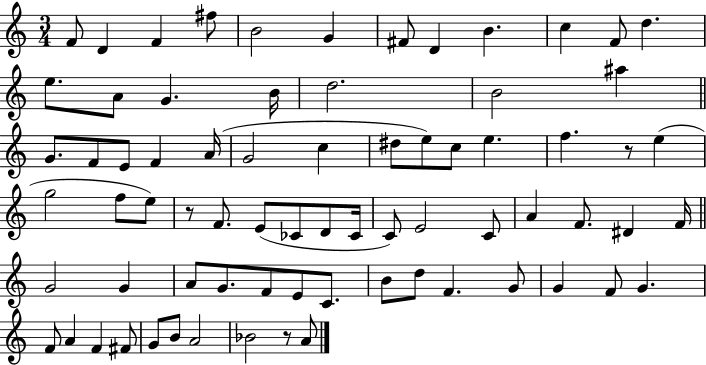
{
  \clef treble
  \numericTimeSignature
  \time 3/4
  \key c \major
  f'8 d'4 f'4 fis''8 | b'2 g'4 | fis'8 d'4 b'4. | c''4 f'8 d''4. | \break e''8. a'8 g'4. b'16 | d''2. | b'2 ais''4 | \bar "||" \break \key c \major g'8. f'8 e'8 f'4 a'16( | g'2 c''4 | dis''8 e''8) c''8 e''4. | f''4. r8 e''4( | \break g''2 f''8 e''8) | r8 f'8. e'8( ces'8 d'8 ces'16 | c'8) e'2 c'8 | a'4 f'8. dis'4 f'16 | \break \bar "||" \break \key a \minor g'2 g'4 | a'8 g'8. f'8 e'8 c'8. | b'8 d''8 f'4. g'8 | g'4 f'8 g'4. | \break f'8 a'4 f'4 fis'8 | g'8 b'8 a'2 | bes'2 r8 a'8 | \bar "|."
}